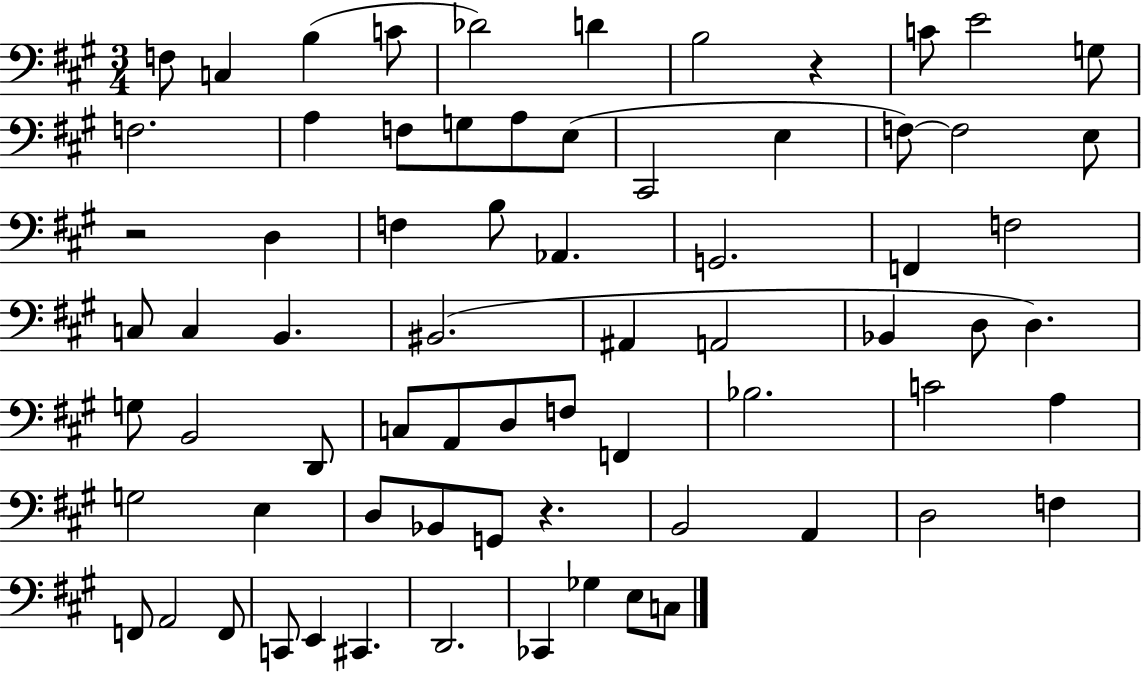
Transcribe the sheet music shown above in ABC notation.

X:1
T:
M:3/4
L:1/8
K:A clef=bass
=F, =C,2 (B,2 =C | _D4) =D2 | B,4 z2 | =C E4 =G, |
=F,6 | A,2 =F, =G, A, (E, | C,,4 E,2 | =F,-) =F,4 E, |
z4 D,2 | =F,2 B, _A,,3 | =G,,6 | =F,,2 =F,4 |
=C, =C,2 B,,3 | (^B,,6 | ^A,,2 =A,,4 | _B,,2 D, D,3) |
=G, B,,4 D,, | =C, A,, D, =F, =F,,2 | _B,6 | =C4 A,2 |
=G,4 E,2 | D, _B,, =G,, z3 | B,,4 A,,2 | D,4 =F,2 |
=F,, A,,4 =F,, | =C,, E,,2 ^C,,3 | D,,6 | _C,,2 _G,2 E, =C, |]